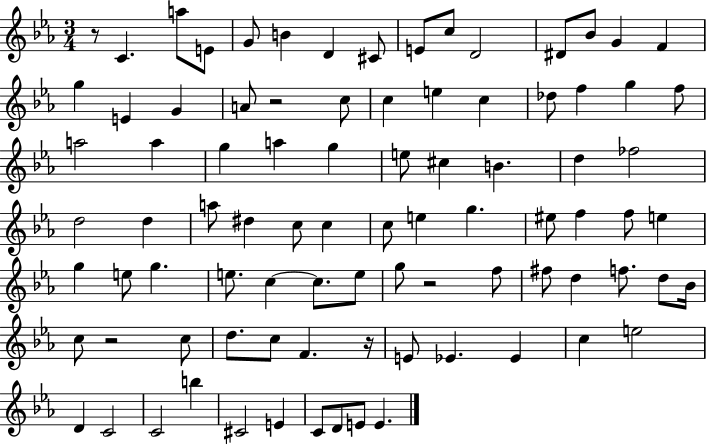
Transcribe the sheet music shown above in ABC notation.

X:1
T:
M:3/4
L:1/8
K:Eb
z C3 =a =E | G =B2 D2 ^C | =E c D4 | ^D B G2 F2 |
g2 =E2 G2 | =A z4 c | c2 =e2 c2 | _d f2 g2 f |
=a4 =a2 | g2 =a2 g2 | =e ^c2 =B3 | d2 _f4 |
d4 d2 | =a ^d2 c c2 | c =e2 g3 | ^e f2 f =e2 |
g2 =e g3 | =e3/2 c2- c3/2 =e | g z4 f | ^f d2 =f3/2 d B/2 |
c z4 c | d3/2 c F3 z/2 | =E _E3 _E2 | c2 =e4 |
D2 C4 | C4 =b2 | ^C4 =E2 | C D =E =E3 |]